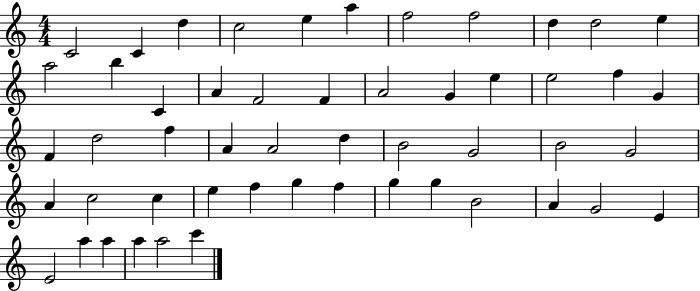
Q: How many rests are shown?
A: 0